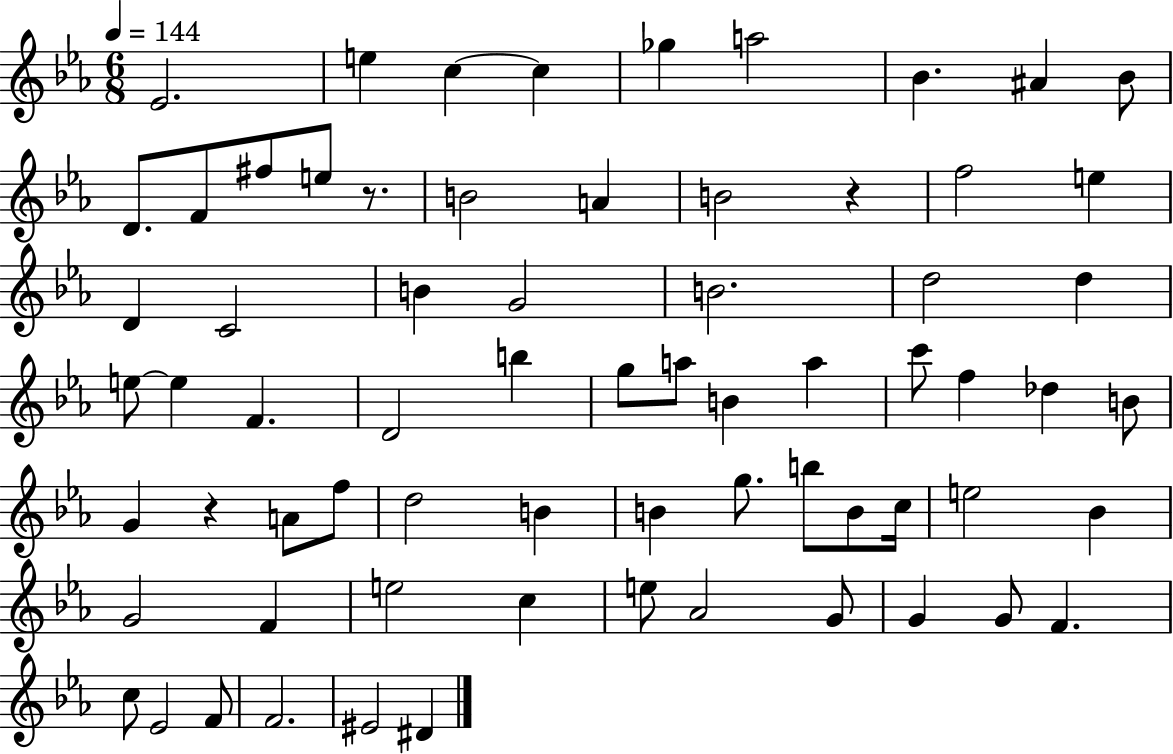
X:1
T:
M:6/8
L:1/8
Q:1/4=144
K:Eb
E6 | =e2 c2- c2 | _g2 =a4 | B3 ^A2 B |
D3/2 F ^f =e z3/2 | =B4 =A2 | =B4 z2 | f4 =e2 |
D2 C4 | =B2 G4 | =B6 | d4 d2 |
=e- =e2 F3 | D4 =b2 | g =a =B2 =a2 | c' f2 _d2 =B |
G2 z2 =A f | d4 =B2 | =B2 g3/2 =b =B c/2 | =e4 B2 |
G4 F2 | =e4 c2 | =e A4 G | G2 G F3 |
c E4 F | F6 | ^E4 ^D2 |]